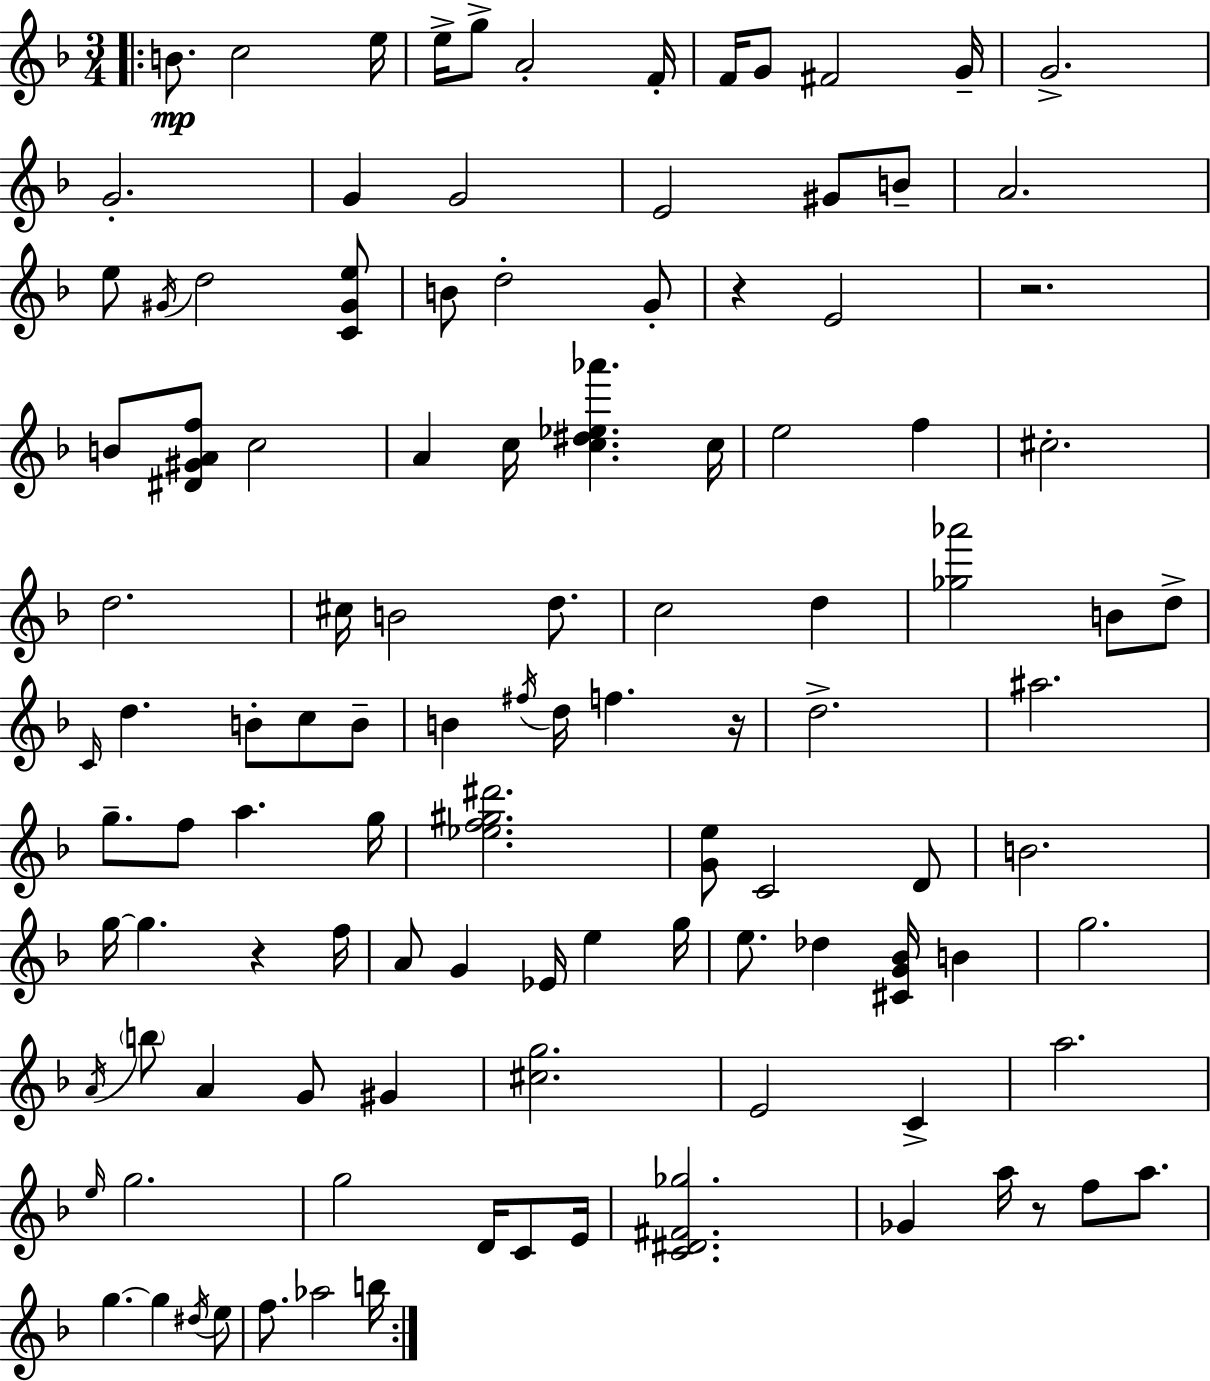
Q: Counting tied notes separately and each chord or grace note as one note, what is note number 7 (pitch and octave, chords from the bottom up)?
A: F4